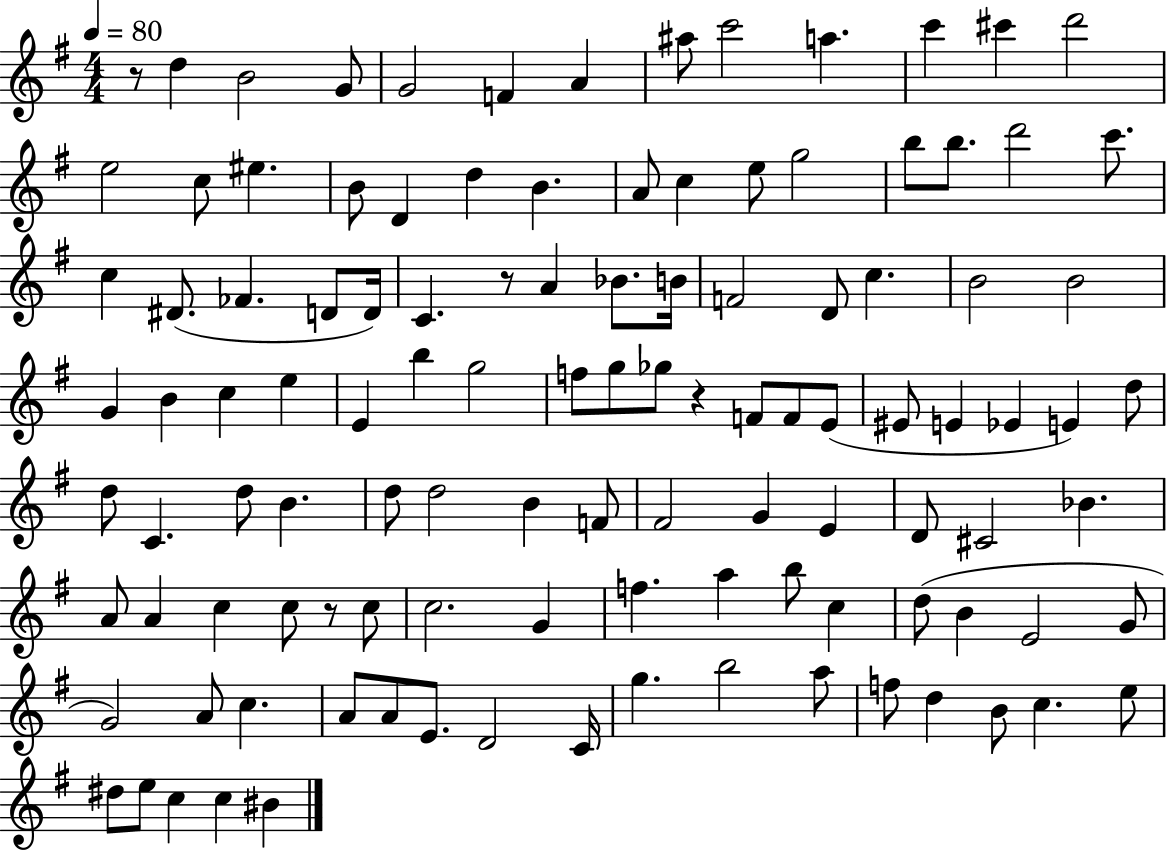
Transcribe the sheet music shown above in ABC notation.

X:1
T:
M:4/4
L:1/8
Q:1/4=80
K:G
z d2 B4 G | G4 =F2 A2 | ^a c'4 =a3 | c'2 ^c'2 d'4 |
e4 c ^e3 | B D2 d2 B3 | A c2 e g4 | b b3/2 d'4 c'3/2 |
c2 (^D3/2 _F3 =D =D/2) | C3 z A2 _B3/2 =B/2 | =F4 D c3 | B4 B4 |
G2 B2 c2 e2 | E2 b2 g4 | =f g _g z2 =F =F (E | ^E =E2 _E2 =E2) d |
d C3 d B3 | d d4 B2 =F | F4 G2 E2 | D ^C4 _B3 |
A A2 c2 c z c | c6 G2 | =f3 a2 b c2 | (d B2 E4 G |
G4) A c3 | A A E3/2 D4 C/2 | g3 b4 a | =f d2 B c3 e |
^d e c2 c2 ^B2 |]